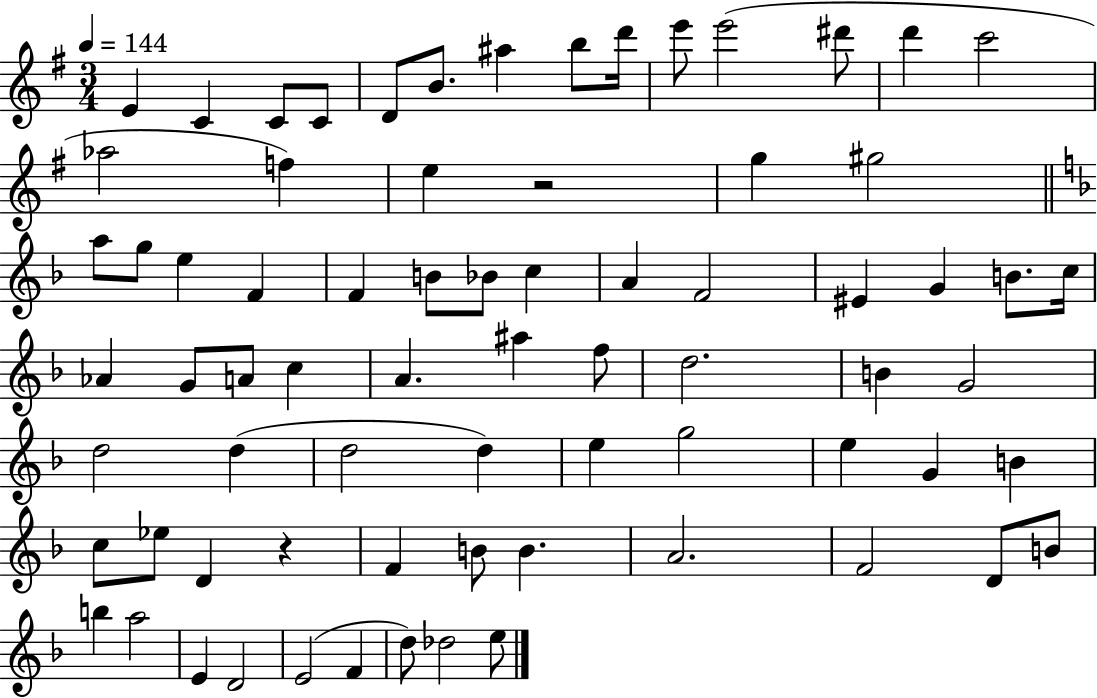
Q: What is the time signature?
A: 3/4